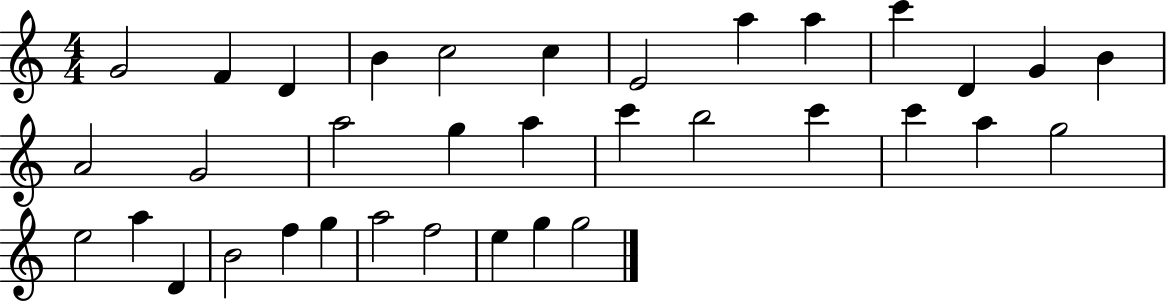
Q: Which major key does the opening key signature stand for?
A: C major